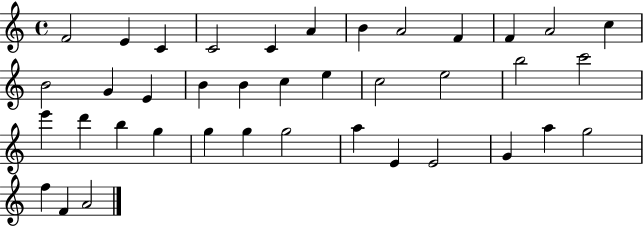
X:1
T:
M:C
L:1/8
K:C
F4 E2 C2 | C4 C2 A2 | B2 A4 F2 | F2 A4 c2 |
B4 G2 E2 | B2 B2 c2 e2 | c4 e4 | b4 c'4 |
e'2 d'2 b2 g2 | g2 g2 g4 | a2 E2 E4 | G2 a2 g4 |
f2 F2 A4 |]